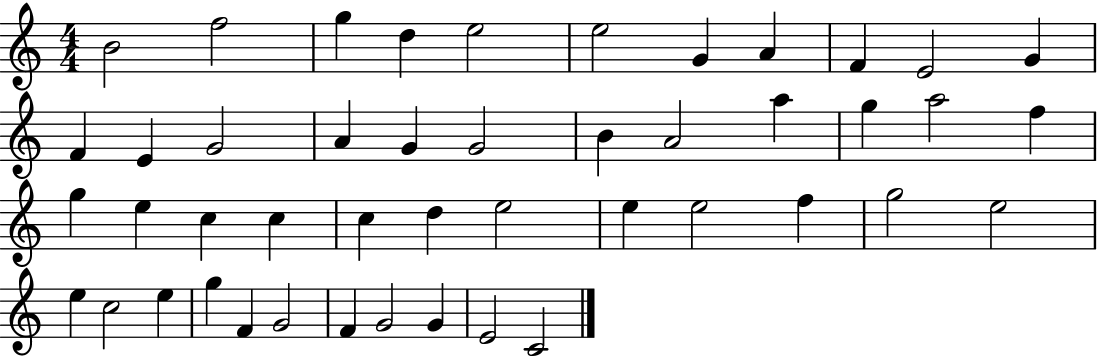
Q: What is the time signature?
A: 4/4